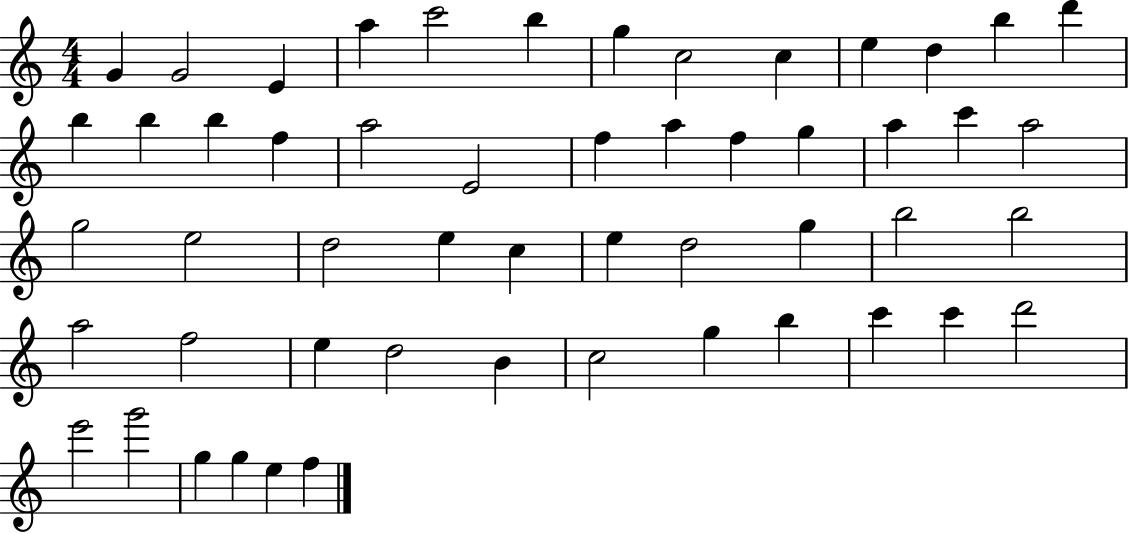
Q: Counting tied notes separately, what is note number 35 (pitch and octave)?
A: B5